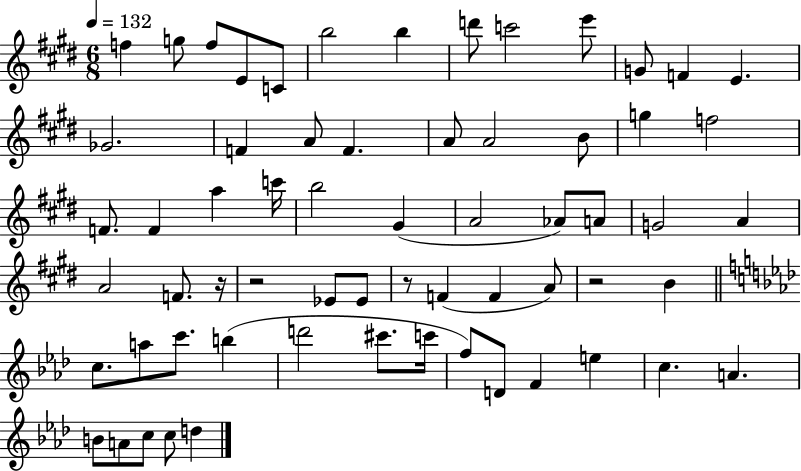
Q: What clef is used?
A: treble